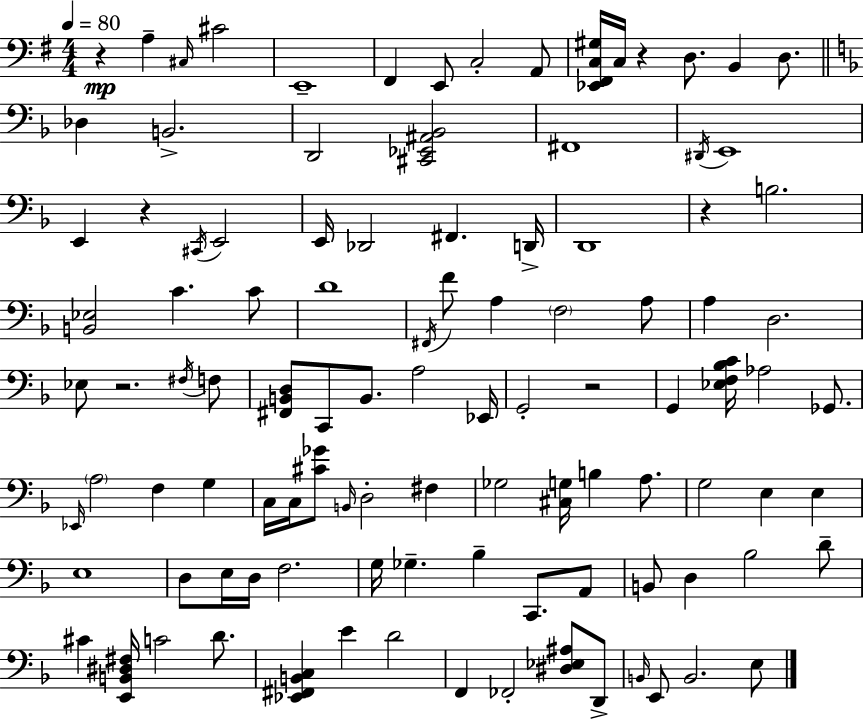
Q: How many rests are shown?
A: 6